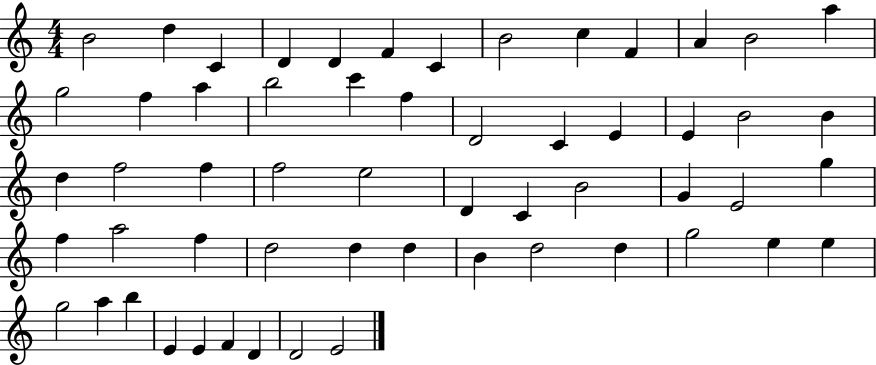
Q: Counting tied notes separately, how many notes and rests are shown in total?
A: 57